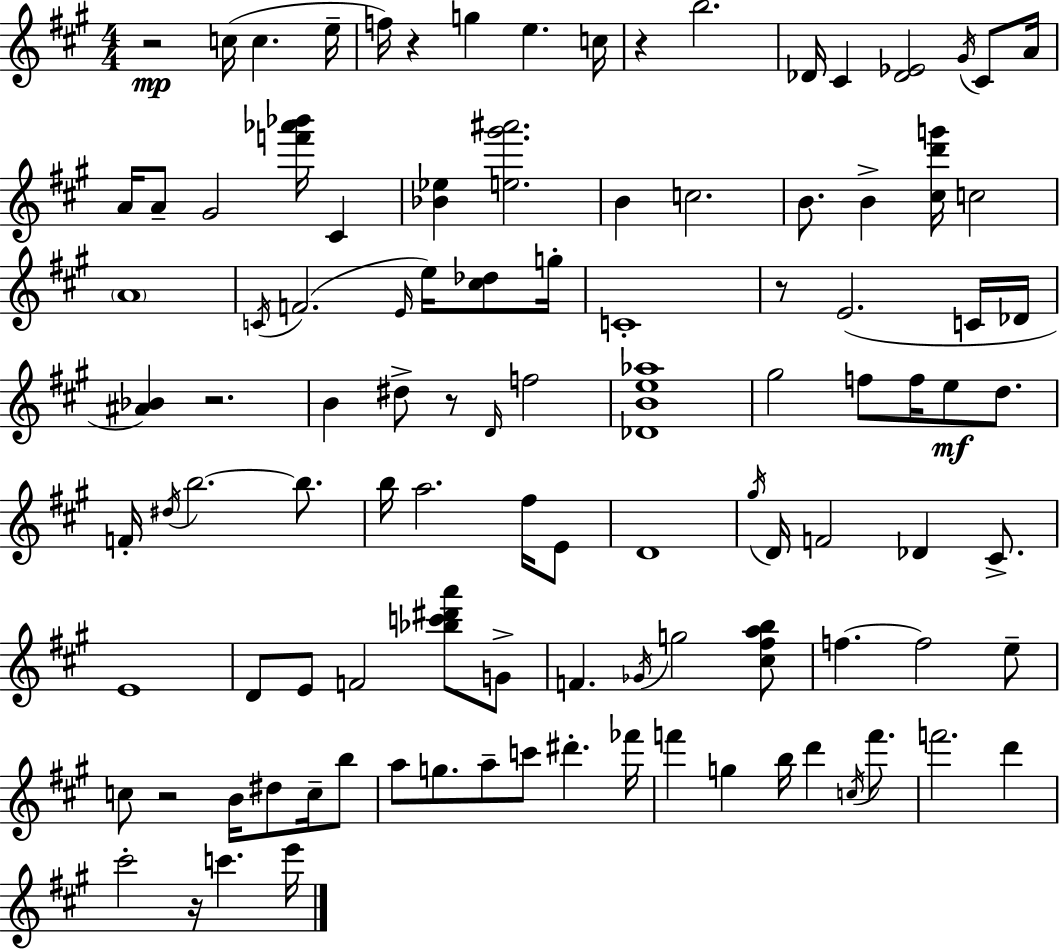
{
  \clef treble
  \numericTimeSignature
  \time 4/4
  \key a \major
  r2\mp c''16( c''4. e''16-- | f''16) r4 g''4 e''4. c''16 | r4 b''2. | des'16 cis'4 <des' ees'>2 \acciaccatura { gis'16 } cis'8 a'16 | \break a'16 a'8-- gis'2 <f''' aes''' bes'''>16 cis'4 | <bes' ees''>4 <e'' gis''' ais'''>2. | b'4 c''2. | b'8. b'4-> <cis'' d''' g'''>16 c''2 | \break \parenthesize a'1 | \acciaccatura { c'16 }( f'2. \grace { e'16 }) e''16 <cis'' des''>8 g''16-. | c'1-. | r8 e'2.( c'16 des'16 | \break <ais' bes'>4) r2. | b'4 dis''8-> r8 \grace { d'16 } f''2 | <des' b' e'' aes''>1 | gis''2 f''8 f''16 e''8\mf d''8. | \break f'16-. \acciaccatura { dis''16 } b''2.~ b''8. | b''16 a''2. fis''16 e'8 | d'1 | \acciaccatura { gis''16 } d'16 f'2 des'4 cis'8.-> | \break e'1 | d'8 e'8 f'2 <bes'' c''' dis''' a'''>8 g'8-> | f'4. \acciaccatura { ges'16 } g''2 <cis'' fis'' a'' b''>8 | f''4.~ f''2 e''8-- | \break c''8 r2 b'16 dis''8 c''16-- b''8 | a''8 g''8. a''8-- c'''8 dis'''4.-. fes'''16 | f'''4 g''4 b''16 d'''4 \acciaccatura { c''16 } f'''8. | f'''2. d'''4 | \break cis'''2-. r16 c'''4. e'''16 | \bar "|."
}